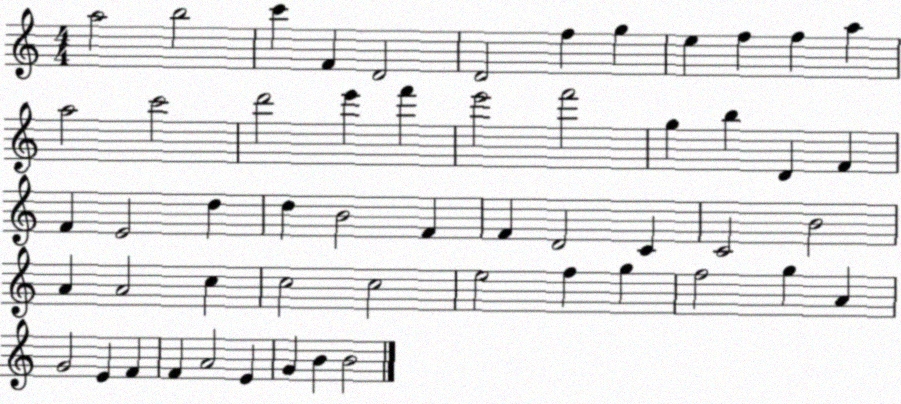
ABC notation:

X:1
T:
M:4/4
L:1/8
K:C
a4 b4 | c'2 F2 D4 | D4 f2 g2 | e2 f2 f2 a2 |
a4 c'4 | d'4 e'2 f'2 | e'4 f'4 | g2 b2 D2 F2 |
F2 E4 d2 | d2 B4 F2 | F2 D4 C2 | C4 B4 |
A2 A4 c2 | c4 c4 | e4 f2 g2 | f4 g2 A2 |
G4 E2 F2 | F2 A4 E2 | G2 B2 B4 |]